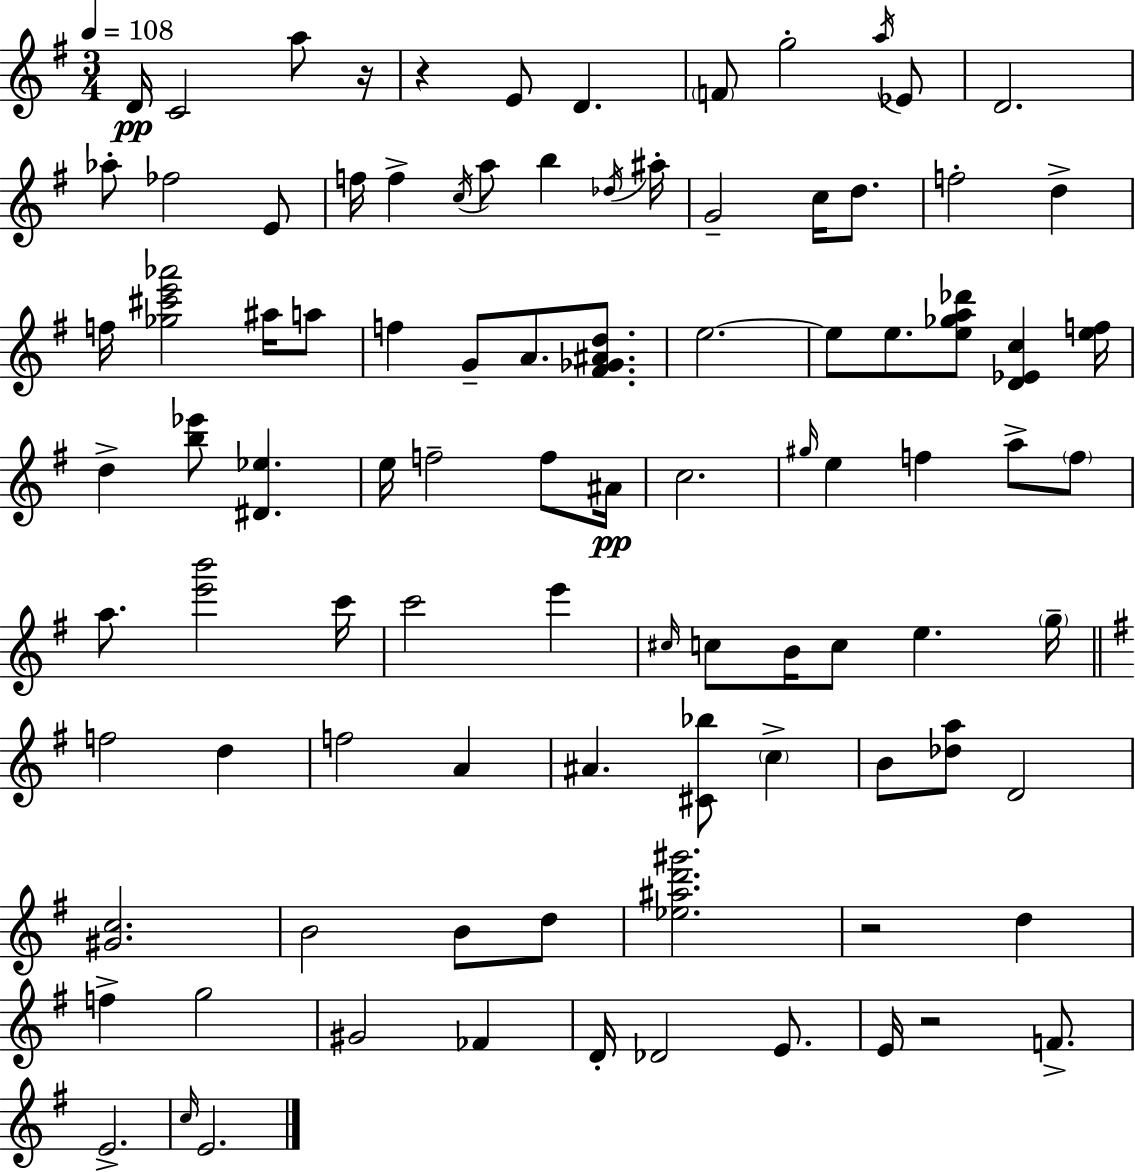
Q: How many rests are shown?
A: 4